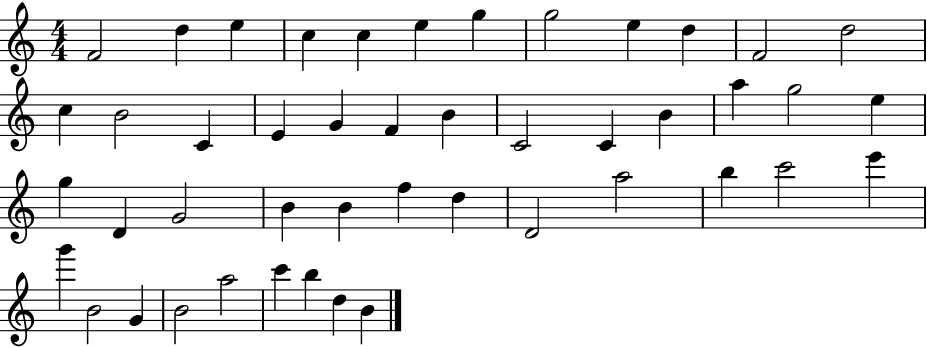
F4/h D5/q E5/q C5/q C5/q E5/q G5/q G5/h E5/q D5/q F4/h D5/h C5/q B4/h C4/q E4/q G4/q F4/q B4/q C4/h C4/q B4/q A5/q G5/h E5/q G5/q D4/q G4/h B4/q B4/q F5/q D5/q D4/h A5/h B5/q C6/h E6/q G6/q B4/h G4/q B4/h A5/h C6/q B5/q D5/q B4/q